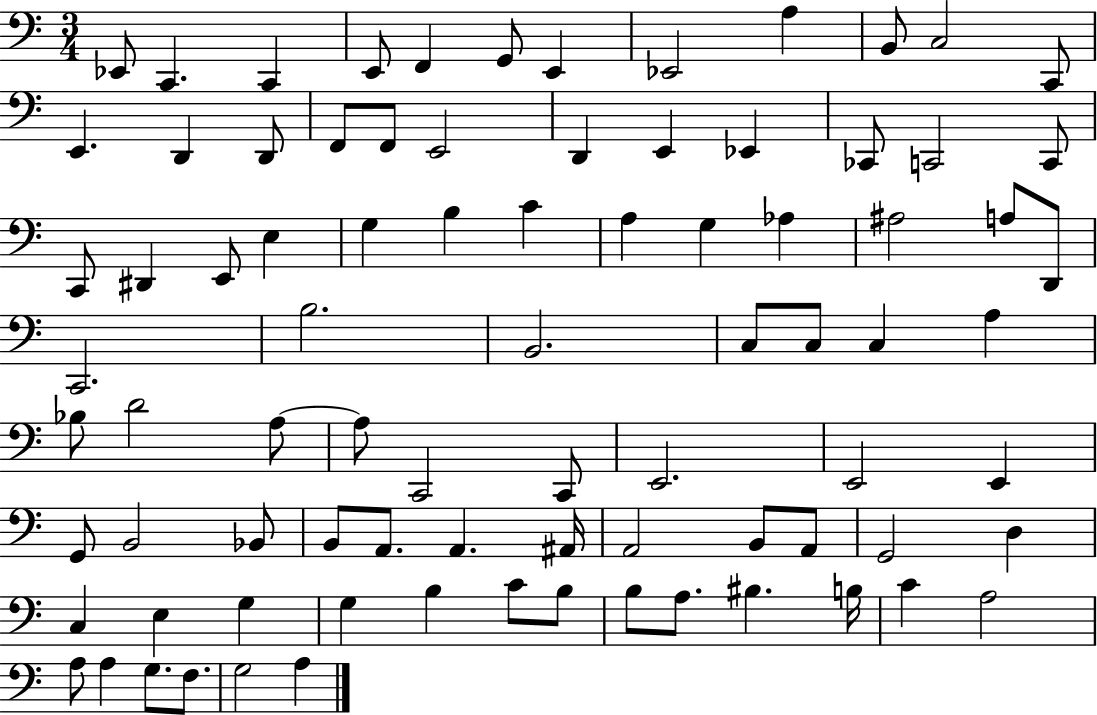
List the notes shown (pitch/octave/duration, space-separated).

Eb2/e C2/q. C2/q E2/e F2/q G2/e E2/q Eb2/h A3/q B2/e C3/h C2/e E2/q. D2/q D2/e F2/e F2/e E2/h D2/q E2/q Eb2/q Cb2/e C2/h C2/e C2/e D#2/q E2/e E3/q G3/q B3/q C4/q A3/q G3/q Ab3/q A#3/h A3/e D2/e C2/h. B3/h. B2/h. C3/e C3/e C3/q A3/q Bb3/e D4/h A3/e A3/e C2/h C2/e E2/h. E2/h E2/q G2/e B2/h Bb2/e B2/e A2/e. A2/q. A#2/s A2/h B2/e A2/e G2/h D3/q C3/q E3/q G3/q G3/q B3/q C4/e B3/e B3/e A3/e. B#3/q. B3/s C4/q A3/h A3/e A3/q G3/e. F3/e. G3/h A3/q